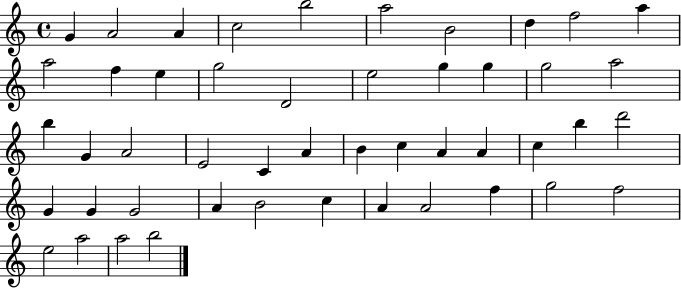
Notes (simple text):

G4/q A4/h A4/q C5/h B5/h A5/h B4/h D5/q F5/h A5/q A5/h F5/q E5/q G5/h D4/h E5/h G5/q G5/q G5/h A5/h B5/q G4/q A4/h E4/h C4/q A4/q B4/q C5/q A4/q A4/q C5/q B5/q D6/h G4/q G4/q G4/h A4/q B4/h C5/q A4/q A4/h F5/q G5/h F5/h E5/h A5/h A5/h B5/h